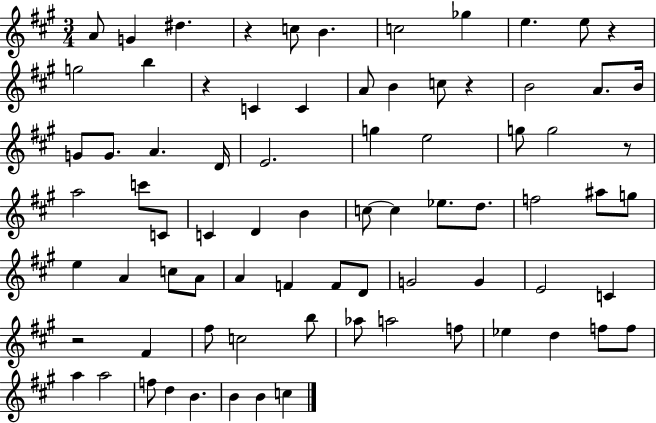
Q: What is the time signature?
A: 3/4